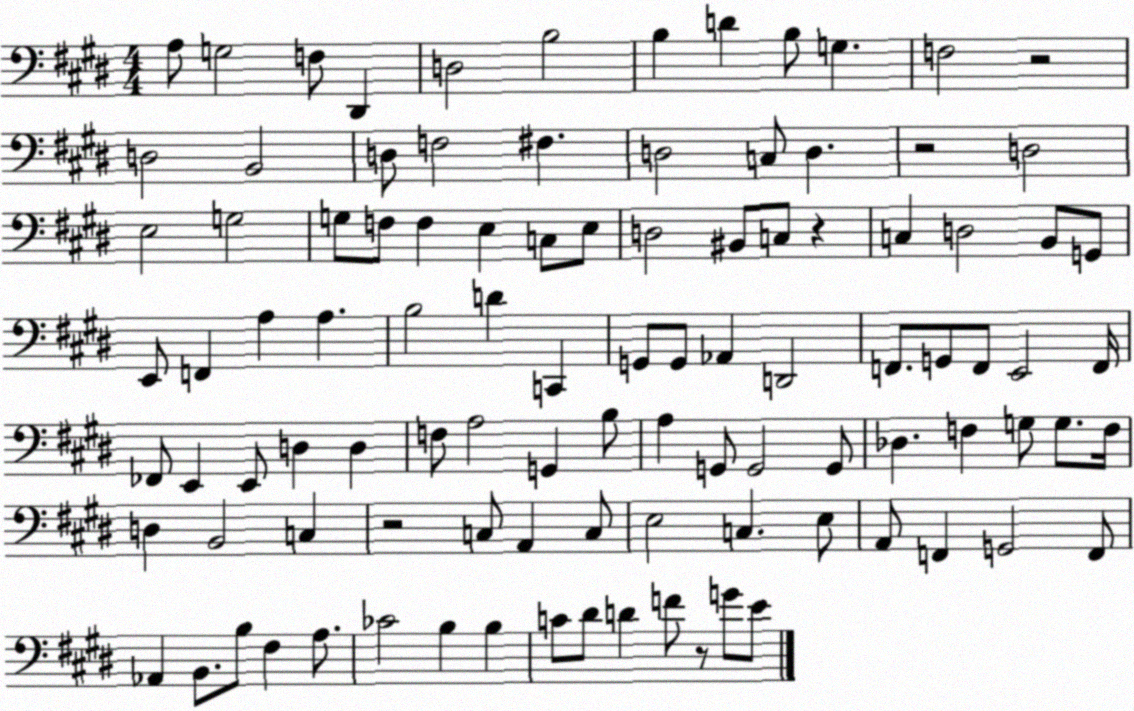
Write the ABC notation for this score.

X:1
T:
M:4/4
L:1/8
K:E clef=bass
A, =G,4 =F, D,,2 | =D,4 B,4 | B,2 =D2 B, =G,3 | =F,4 z4 |
=D,4 B,,4 | =D, =F,4 ^F,3 | =D,4 =C, =D,3 | z4 =D,4 |
E,4 =G,4 | =G, =F, =F,2 E,2 =C, E, | =D,4 ^B,, =C, z2 | =C,2 =D,4 B,, =G,, |
E,, =F,,2 A,2 A,3 | B,4 =D2 =C,,2 | =G,, =G,, _A,,2 =D,,4 | =F,,3/2 =G,, =F,, E,,4 =F,,/2 |
_F,, E,,2 E,, =D,2 =D,2 | =F, A,4 =G,,2 B, | A,2 =G,, =G,,4 =G,, | _D,3 =F,2 =G, =G,3/2 =F,/2 |
=D,2 B,,4 =C,2 | z4 =C, A,,2 =C, | E,4 =C,3 E, | A,, =F,,2 =G,,4 =F,, |
_A,,2 B,,3/2 B, F,2 =A,3/2 | _C4 B,2 B,2 | =C D =D2 =F z =G E |]